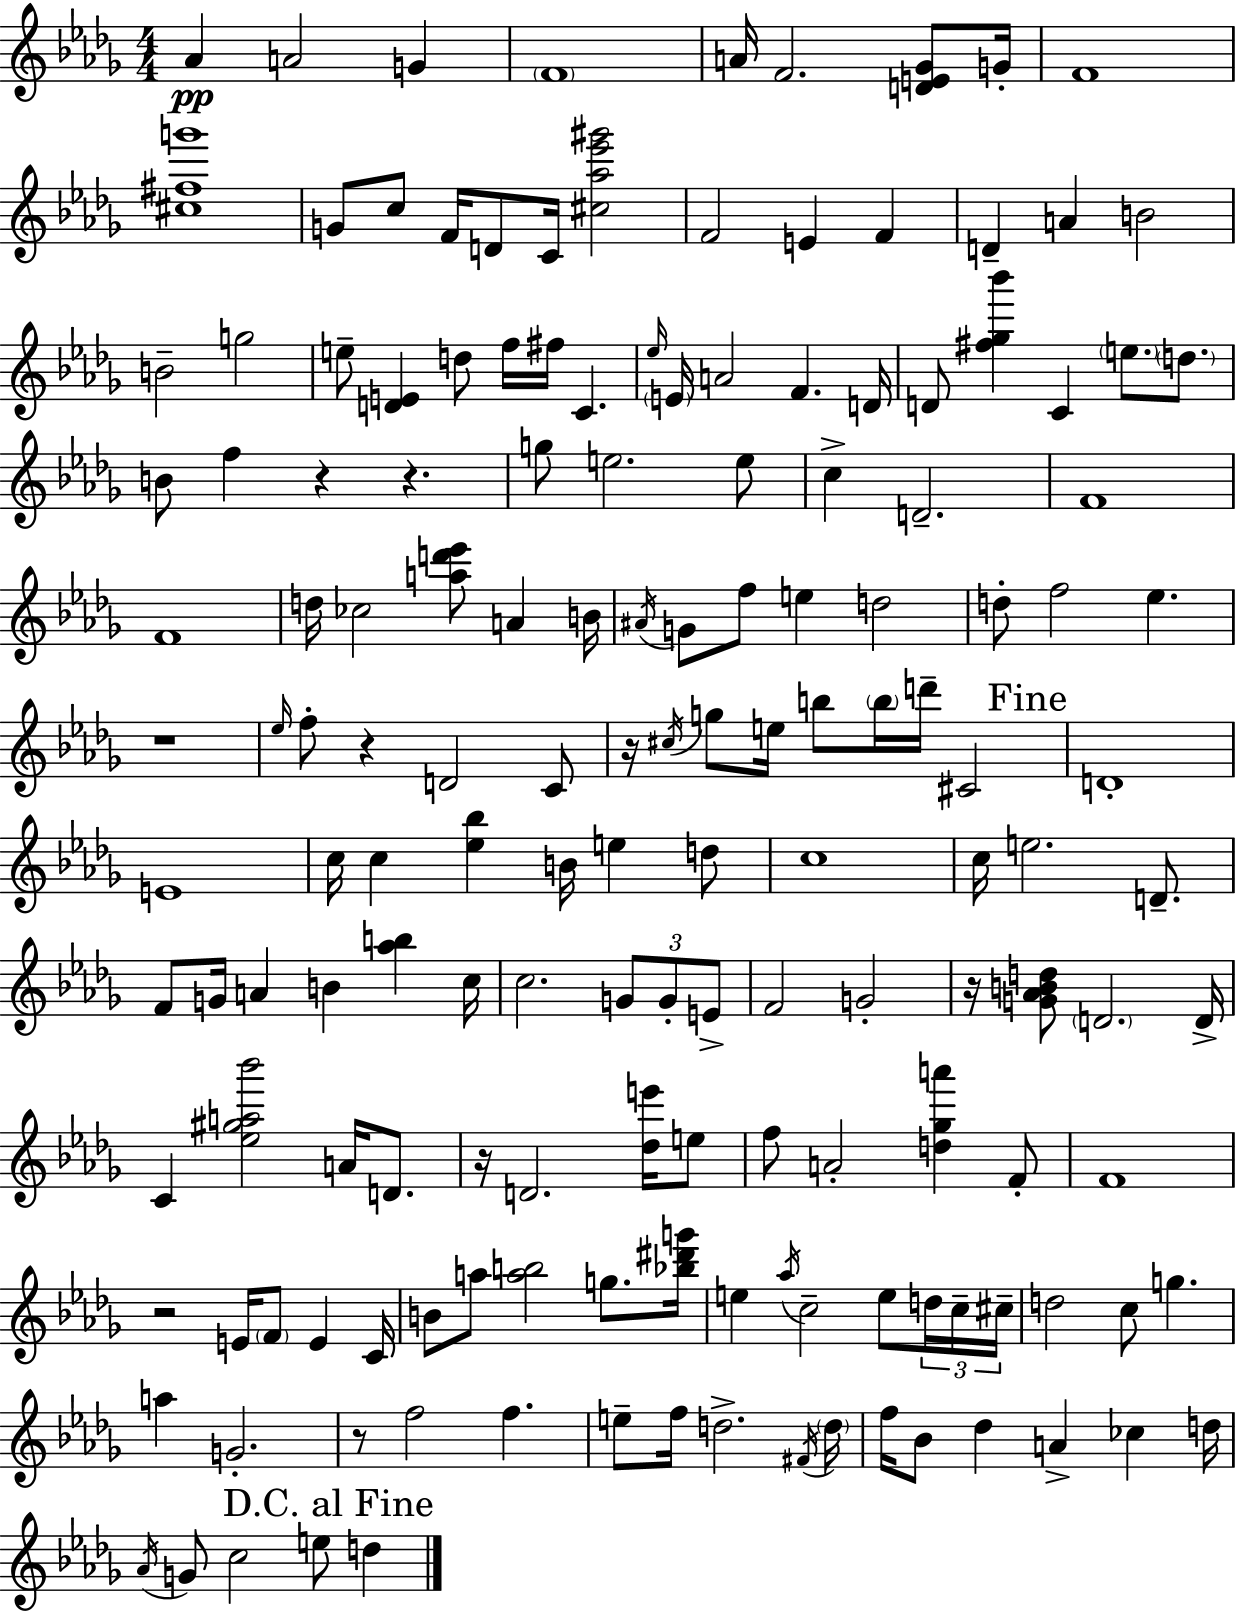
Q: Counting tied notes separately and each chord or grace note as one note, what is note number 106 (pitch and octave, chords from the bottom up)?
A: [Db5,E6]